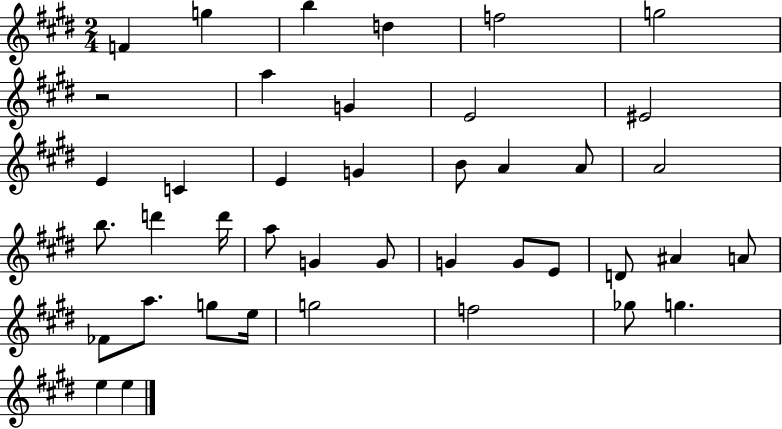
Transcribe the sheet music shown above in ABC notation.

X:1
T:
M:2/4
L:1/8
K:E
=F2 =g2 | b2 =d2 | =f4 | =g4 |
z4 | a2 =G2 | E4 | ^E4 |
E2 =C2 | E2 =G2 | B A2 A | A4 |
b3/2 =d'2 =d'/2 | a =G2 =G | =G2 =G E | =D ^A2 =A |
_F a3/2 =g e/2 | =g4 | =f4 | _g =g3 |
e2 e2 |]